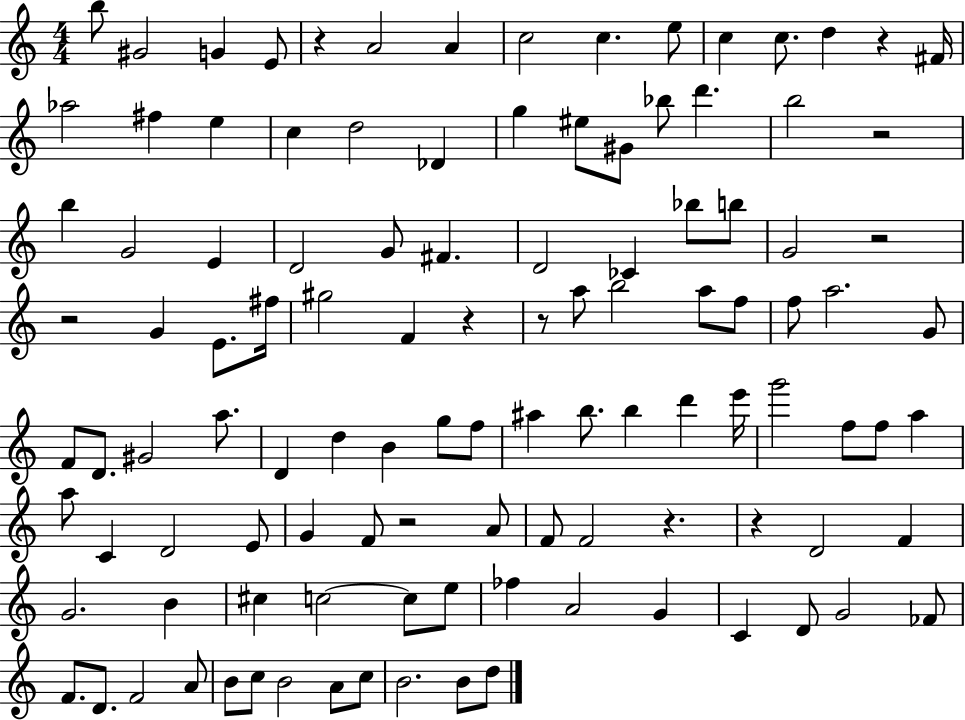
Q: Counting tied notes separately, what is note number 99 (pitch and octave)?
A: C5